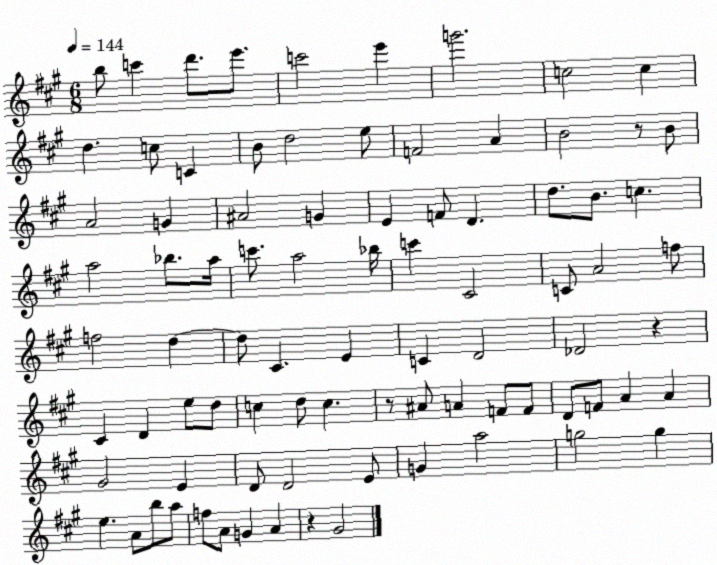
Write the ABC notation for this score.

X:1
T:
M:6/8
L:1/8
Q:1/4=144
K:A
b =c'2 d'3/2 e'3/2 | =c'4 e'2 | =g'6 | =c4 =c2 |
d3 =c =C2 | B d4 e | =F4 A2 | B4 z B |
A4 =G2 | ^A4 =G2 | E2 =F D3 | d3/2 B3/2 =c3 |
a4 _b3/2 a/2 | =c'3/2 a4 _b/2 | =c'2 ^C4 | =C A4 =f |
=f4 d2- | d C3 E2 | =C2 D4 | _D4 z2 |
C2 D2 e d | =c2 d =c3 | z ^A =A2 =F =F | D =F A2 A2 |
G4 E2 | D D4 E | =G2 a4 | =g4 =g2 |
e3 A b a | =f A =G2 A2 | z2 G4 |]